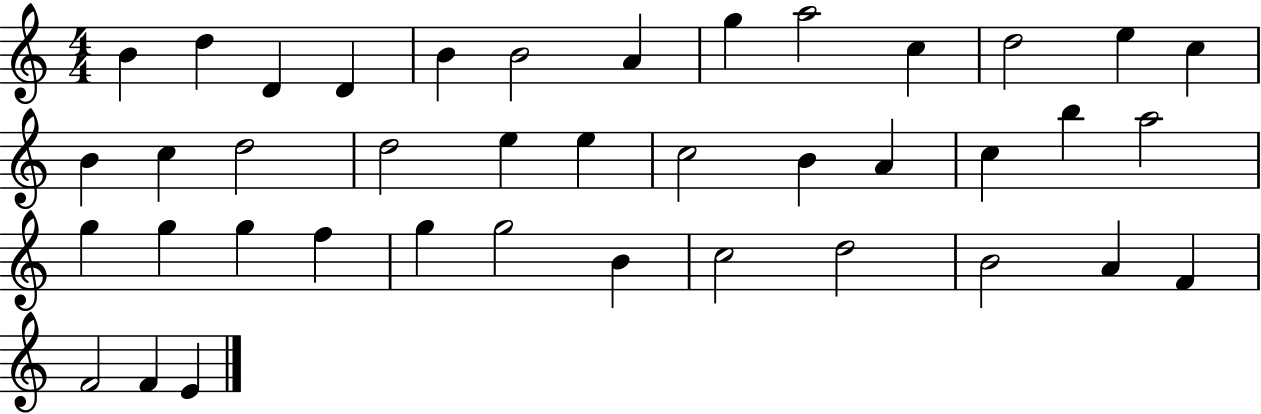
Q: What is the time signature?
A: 4/4